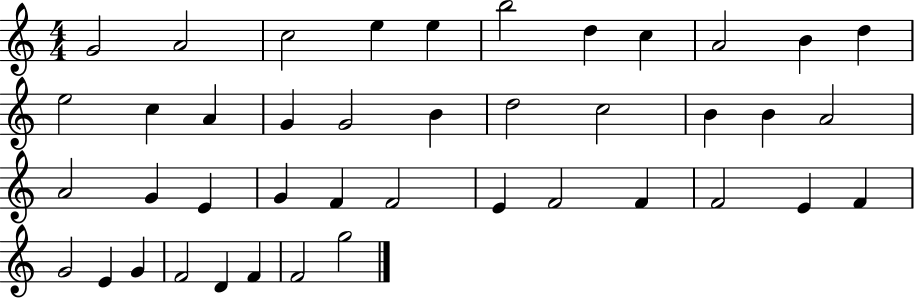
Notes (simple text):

G4/h A4/h C5/h E5/q E5/q B5/h D5/q C5/q A4/h B4/q D5/q E5/h C5/q A4/q G4/q G4/h B4/q D5/h C5/h B4/q B4/q A4/h A4/h G4/q E4/q G4/q F4/q F4/h E4/q F4/h F4/q F4/h E4/q F4/q G4/h E4/q G4/q F4/h D4/q F4/q F4/h G5/h